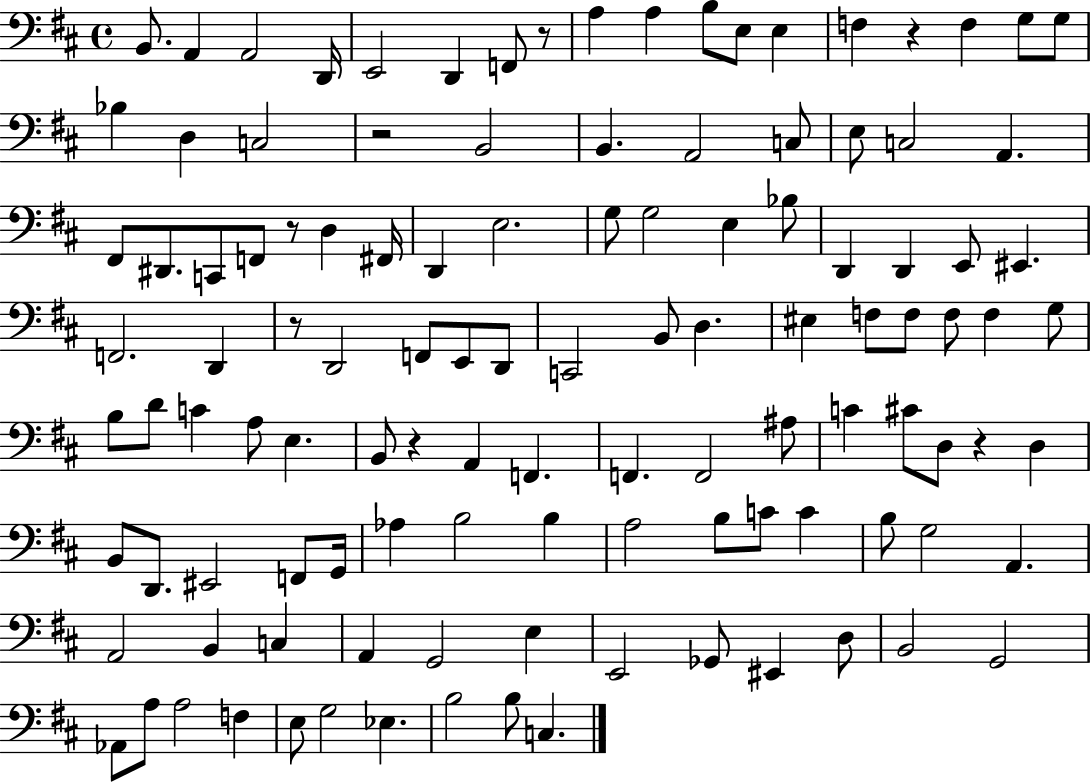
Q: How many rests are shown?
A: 7